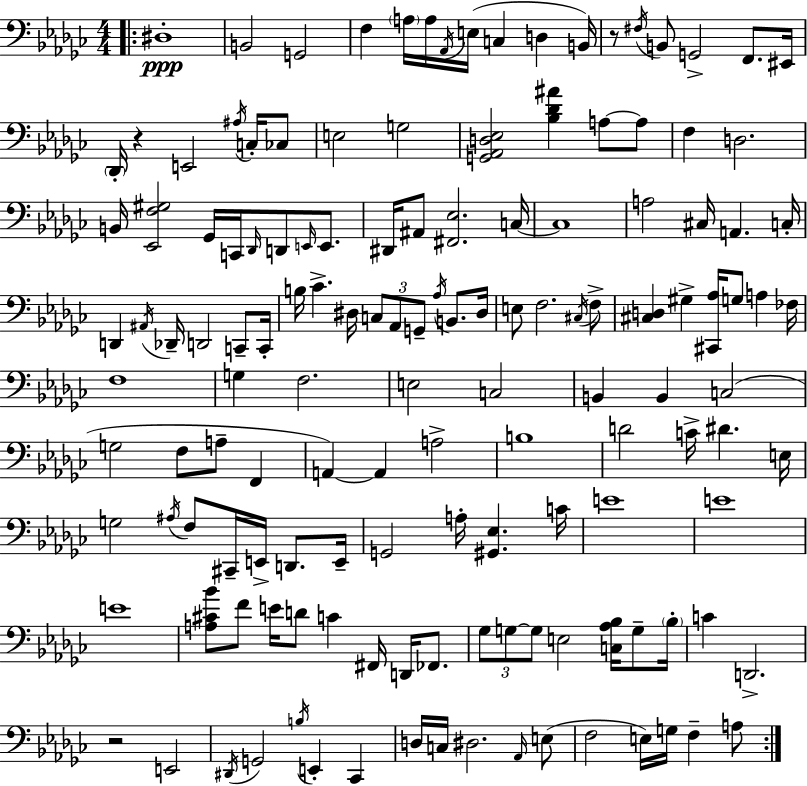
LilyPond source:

{
  \clef bass
  \numericTimeSignature
  \time 4/4
  \key ees \minor
  \repeat volta 2 { \bar ".|:" dis1-.\ppp | b,2 g,2 | f4 \parenthesize a16 a16 \acciaccatura { aes,16 } e16( c4 d4 b,16) | r8 \acciaccatura { fis16 } b,8 g,2-> f,8. eis,16 | \break \parenthesize des,16-. r4 e,2 \acciaccatura { ais16 } c16-. ces8 | e2 g2 | <g, aes, d ees>2 <bes des' ais'>4 a8~ a8 | f4 d2. | \break b,16 <ees, f gis>2 ges,16 c,16 \grace { des,16 } d,8 \grace { e,16 } e,8. | dis,16 ais,8 <fis, ees>2. c16~ | c1 | a2 cis16 a,4. c16-. | \break d,4 \acciaccatura { ais,16 } des,16-- d,2 c,8-- c,16-. | b16 ces'4.-> dis16 \tuplet 3/2 { c8 aes,8 g,8-- } \acciaccatura { aes16 } b,8. dis16 | e8 f2. \acciaccatura { cis16 } f8-> | <cis d>4 gis4-> <cis, aes>16 g8 a4 fes16 | \break f1 | g4 f2. | e2 c2 | b,4 b,4 c2( | \break g2 f8 a8-- f,4 | a,4~) a,4 a2-> | b1 | d'2 c'16-> dis'4. e16 | \break g2 \acciaccatura { ais16 } f8 cis,16-- e,16-> d,8. e,16-- | g,2 a16-. <gis, ees>4. c'16 | e'1 | e'1 | \break e'1 | <a cis' bes'>8 f'8 e'16 d'8 c'4 fis,16 d,16 fes,8. | \tuplet 3/2 { ges8 g8~ g8 } e2 <c aes bes>16 g8-- \parenthesize bes16-. | c'4 d,2.-> | \break r2 e,2 | \acciaccatura { dis,16 } g,2 \acciaccatura { b16 } e,4-. ces,4 | d16 c16 dis2. \grace { aes,16 }( e8 | f2 e16) g16 f4-- a8 | \break }
}